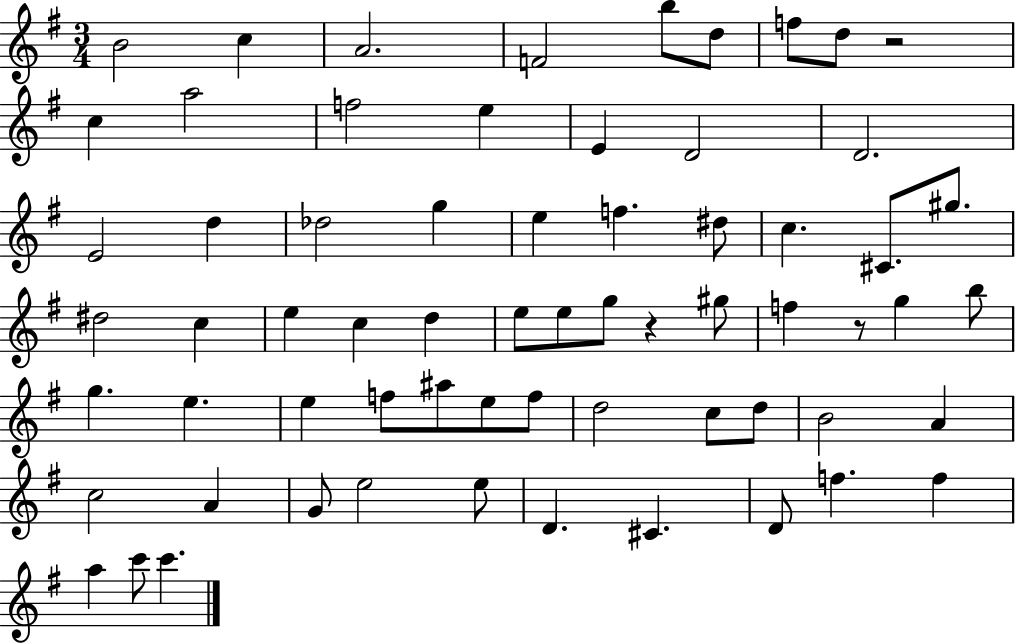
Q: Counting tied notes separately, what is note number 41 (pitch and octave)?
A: F5